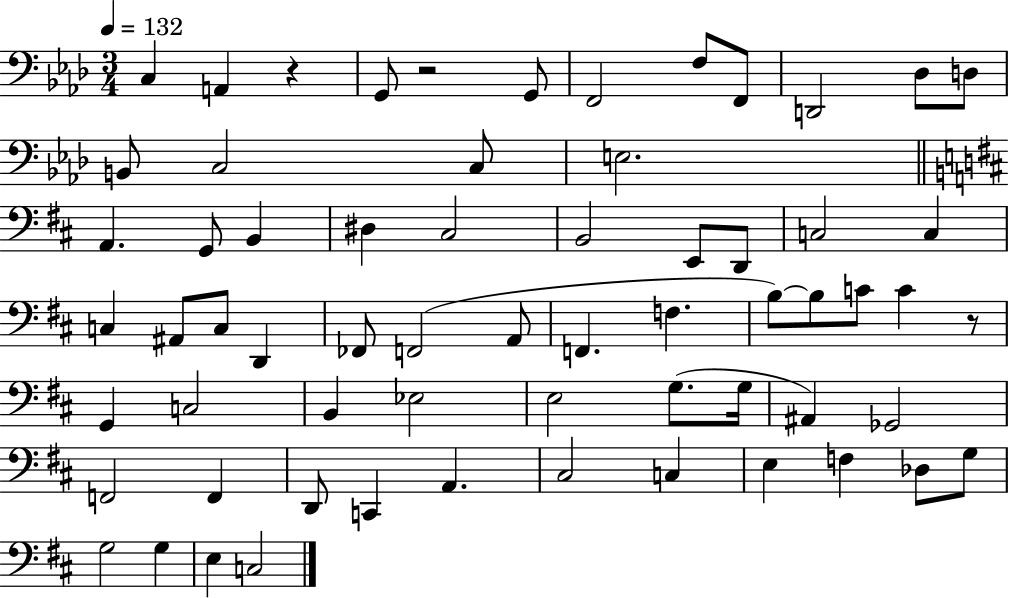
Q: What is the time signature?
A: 3/4